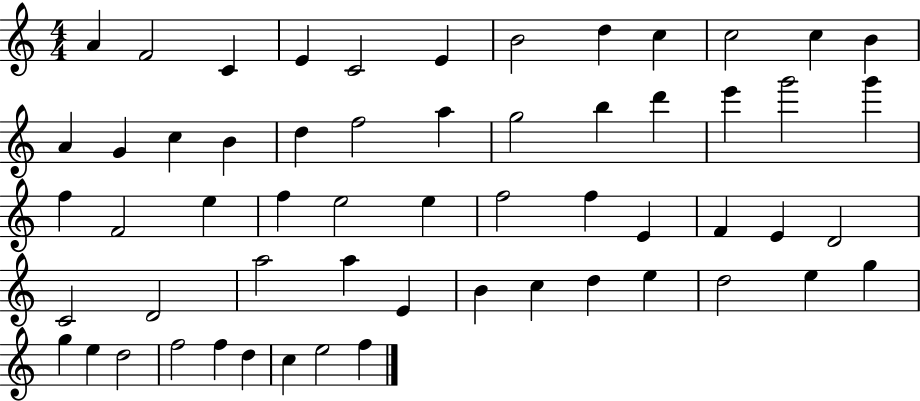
A4/q F4/h C4/q E4/q C4/h E4/q B4/h D5/q C5/q C5/h C5/q B4/q A4/q G4/q C5/q B4/q D5/q F5/h A5/q G5/h B5/q D6/q E6/q G6/h G6/q F5/q F4/h E5/q F5/q E5/h E5/q F5/h F5/q E4/q F4/q E4/q D4/h C4/h D4/h A5/h A5/q E4/q B4/q C5/q D5/q E5/q D5/h E5/q G5/q G5/q E5/q D5/h F5/h F5/q D5/q C5/q E5/h F5/q